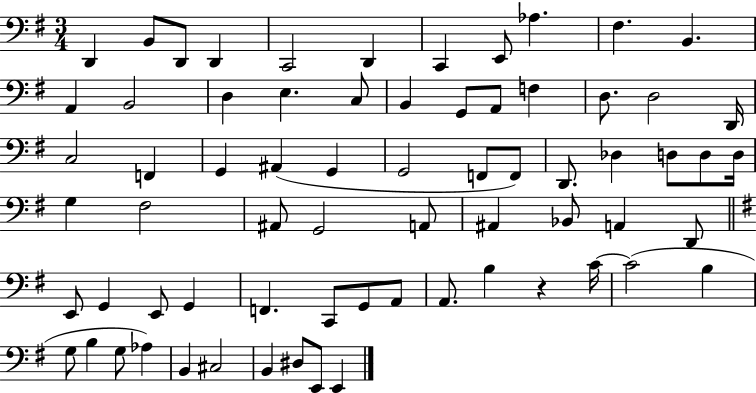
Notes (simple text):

D2/q B2/e D2/e D2/q C2/h D2/q C2/q E2/e Ab3/q. F#3/q. B2/q. A2/q B2/h D3/q E3/q. C3/e B2/q G2/e A2/e F3/q D3/e. D3/h D2/s C3/h F2/q G2/q A#2/q G2/q G2/h F2/e F2/e D2/e. Db3/q D3/e D3/e D3/s G3/q F#3/h A#2/e G2/h A2/e A#2/q Bb2/e A2/q D2/e E2/e G2/q E2/e G2/q F2/q. C2/e G2/e A2/e A2/e. B3/q R/q C4/s C4/h B3/q G3/e B3/q G3/e Ab3/q B2/q C#3/h B2/q D#3/e E2/e E2/q